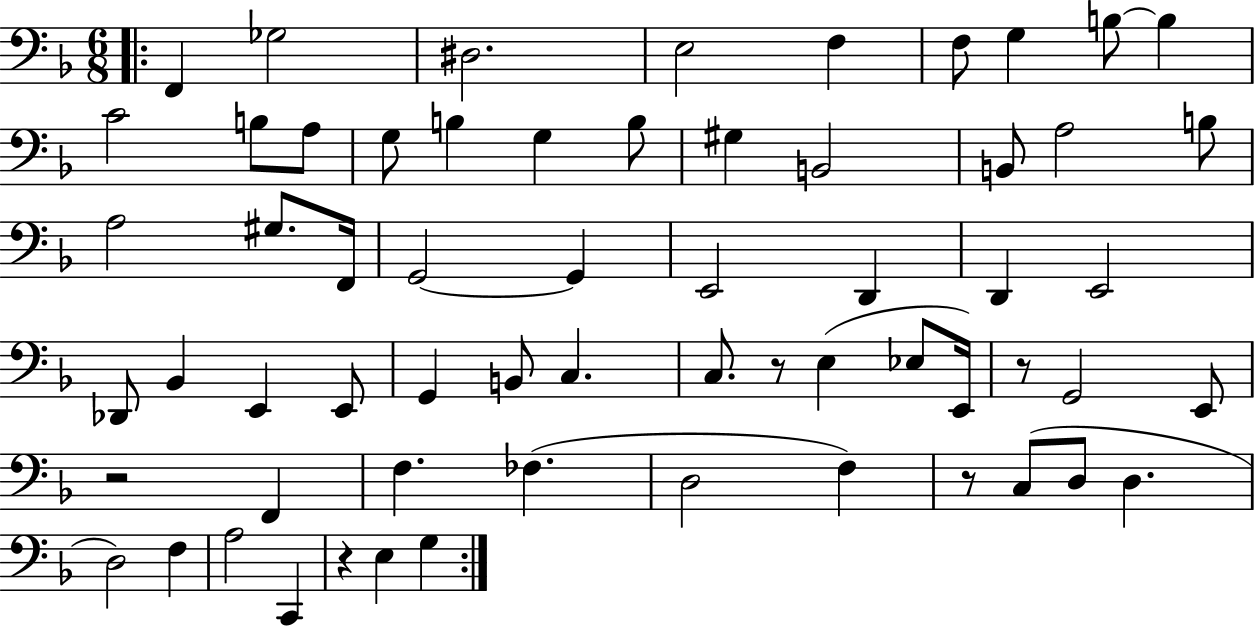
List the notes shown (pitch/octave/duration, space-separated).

F2/q Gb3/h D#3/h. E3/h F3/q F3/e G3/q B3/e B3/q C4/h B3/e A3/e G3/e B3/q G3/q B3/e G#3/q B2/h B2/e A3/h B3/e A3/h G#3/e. F2/s G2/h G2/q E2/h D2/q D2/q E2/h Db2/e Bb2/q E2/q E2/e G2/q B2/e C3/q. C3/e. R/e E3/q Eb3/e E2/s R/e G2/h E2/e R/h F2/q F3/q. Fb3/q. D3/h F3/q R/e C3/e D3/e D3/q. D3/h F3/q A3/h C2/q R/q E3/q G3/q